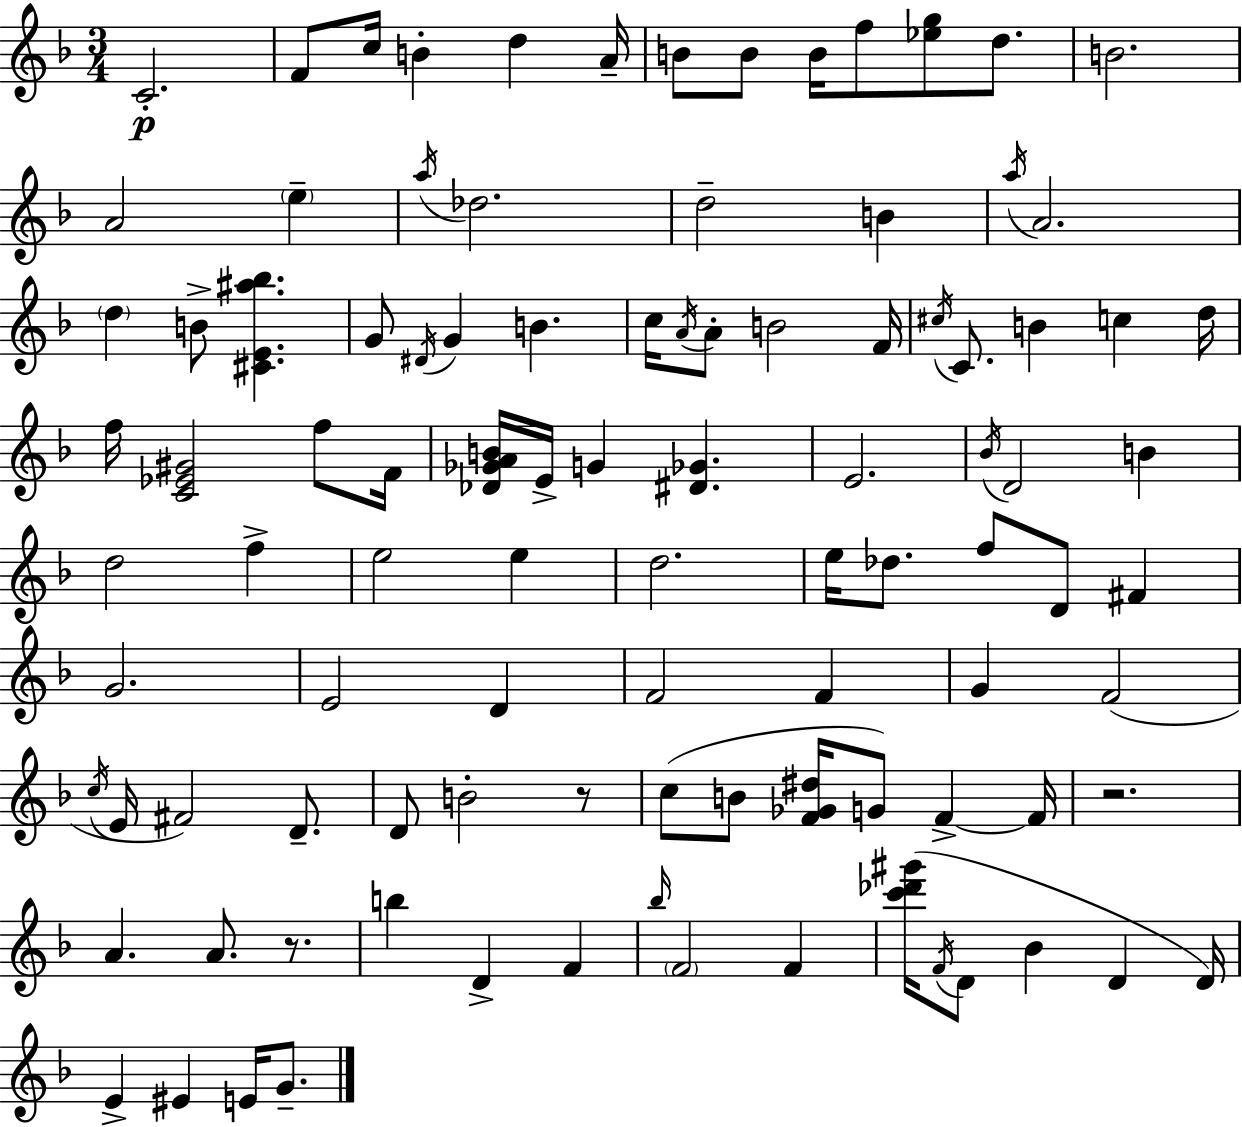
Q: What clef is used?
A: treble